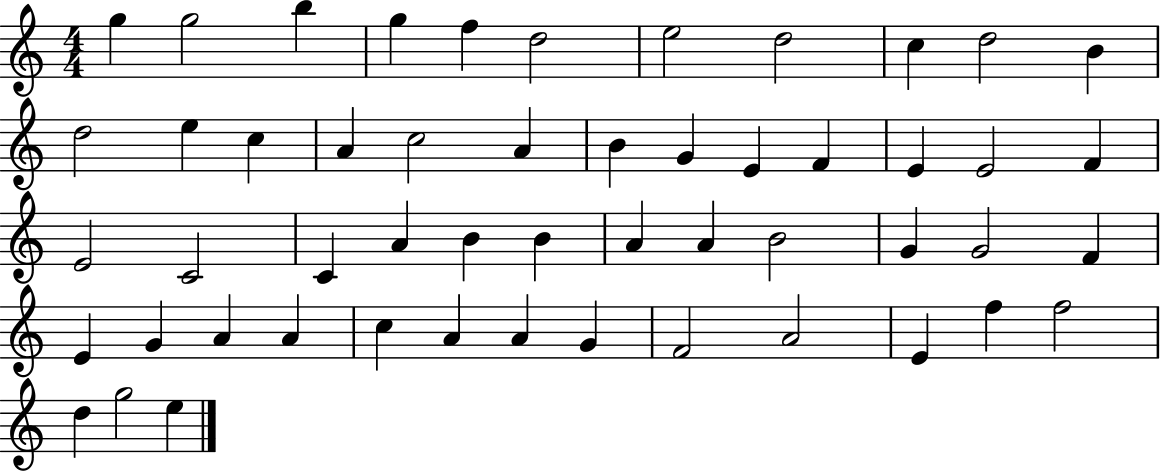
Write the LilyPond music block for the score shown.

{
  \clef treble
  \numericTimeSignature
  \time 4/4
  \key c \major
  g''4 g''2 b''4 | g''4 f''4 d''2 | e''2 d''2 | c''4 d''2 b'4 | \break d''2 e''4 c''4 | a'4 c''2 a'4 | b'4 g'4 e'4 f'4 | e'4 e'2 f'4 | \break e'2 c'2 | c'4 a'4 b'4 b'4 | a'4 a'4 b'2 | g'4 g'2 f'4 | \break e'4 g'4 a'4 a'4 | c''4 a'4 a'4 g'4 | f'2 a'2 | e'4 f''4 f''2 | \break d''4 g''2 e''4 | \bar "|."
}